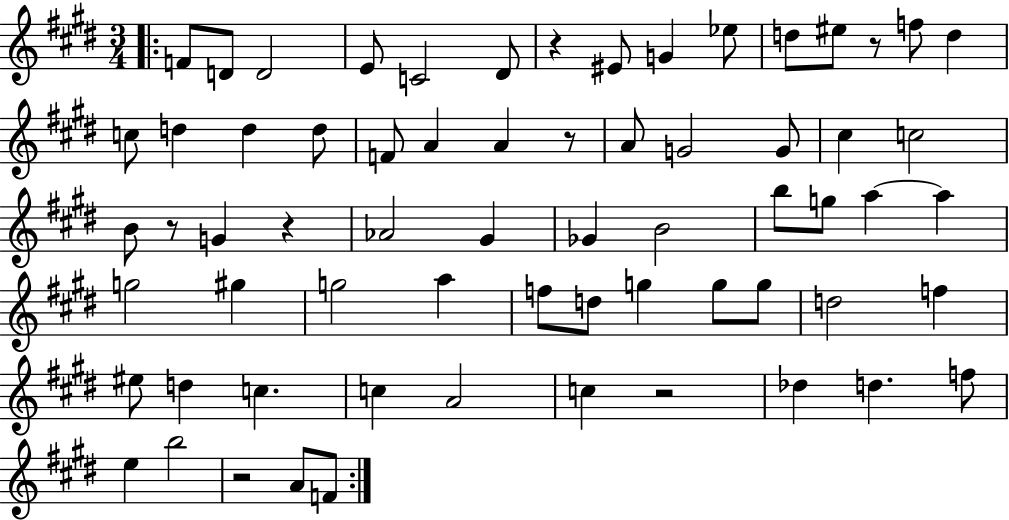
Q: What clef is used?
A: treble